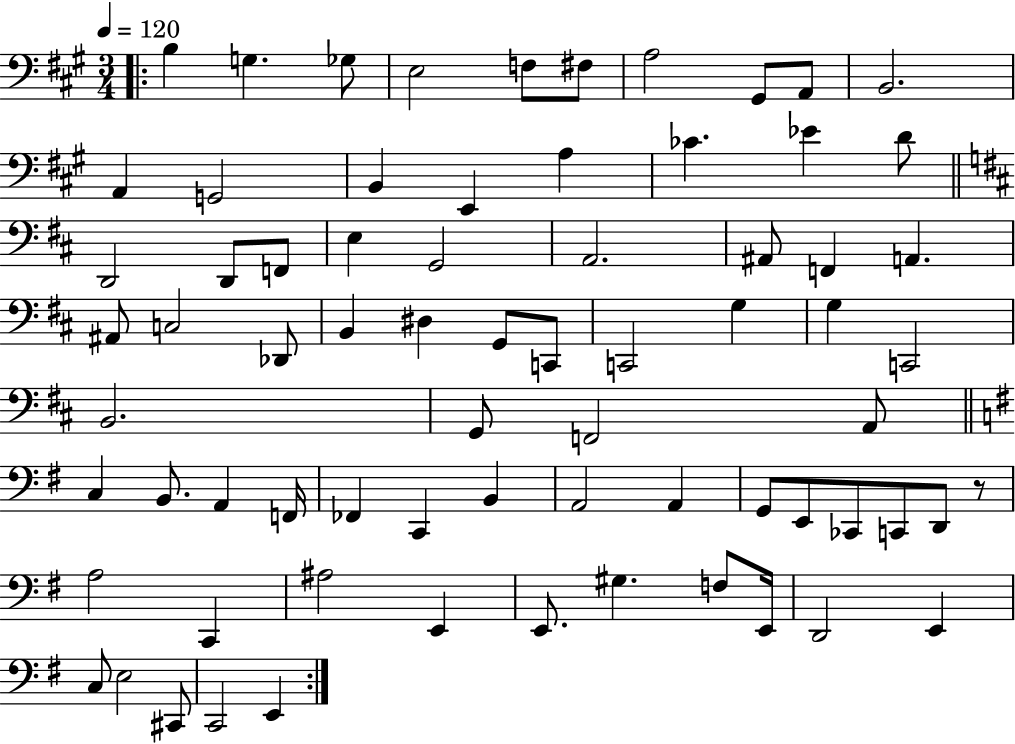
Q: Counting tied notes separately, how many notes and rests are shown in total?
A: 72